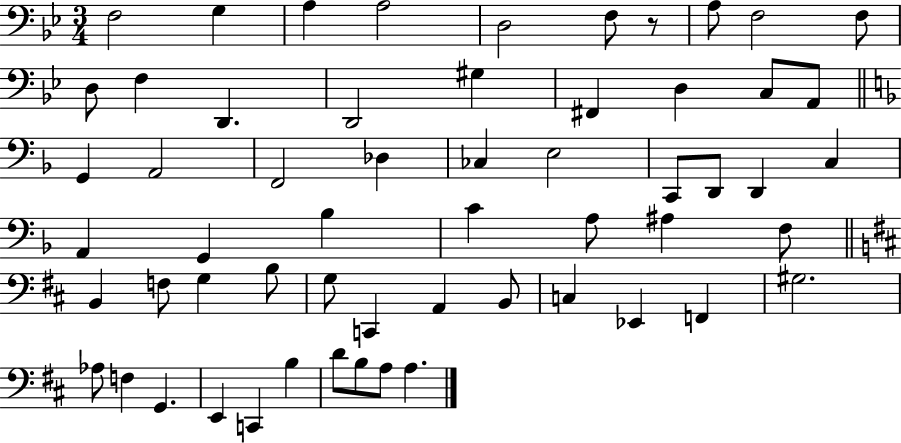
{
  \clef bass
  \numericTimeSignature
  \time 3/4
  \key bes \major
  f2 g4 | a4 a2 | d2 f8 r8 | a8 f2 f8 | \break d8 f4 d,4. | d,2 gis4 | fis,4 d4 c8 a,8 | \bar "||" \break \key f \major g,4 a,2 | f,2 des4 | ces4 e2 | c,8 d,8 d,4 c4 | \break a,4 g,4 bes4 | c'4 a8 ais4 f8 | \bar "||" \break \key d \major b,4 f8 g4 b8 | g8 c,4 a,4 b,8 | c4 ees,4 f,4 | gis2. | \break aes8 f4 g,4. | e,4 c,4 b4 | d'8 b8 a8 a4. | \bar "|."
}